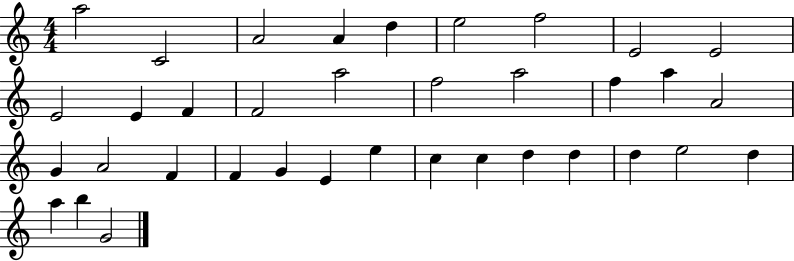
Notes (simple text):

A5/h C4/h A4/h A4/q D5/q E5/h F5/h E4/h E4/h E4/h E4/q F4/q F4/h A5/h F5/h A5/h F5/q A5/q A4/h G4/q A4/h F4/q F4/q G4/q E4/q E5/q C5/q C5/q D5/q D5/q D5/q E5/h D5/q A5/q B5/q G4/h